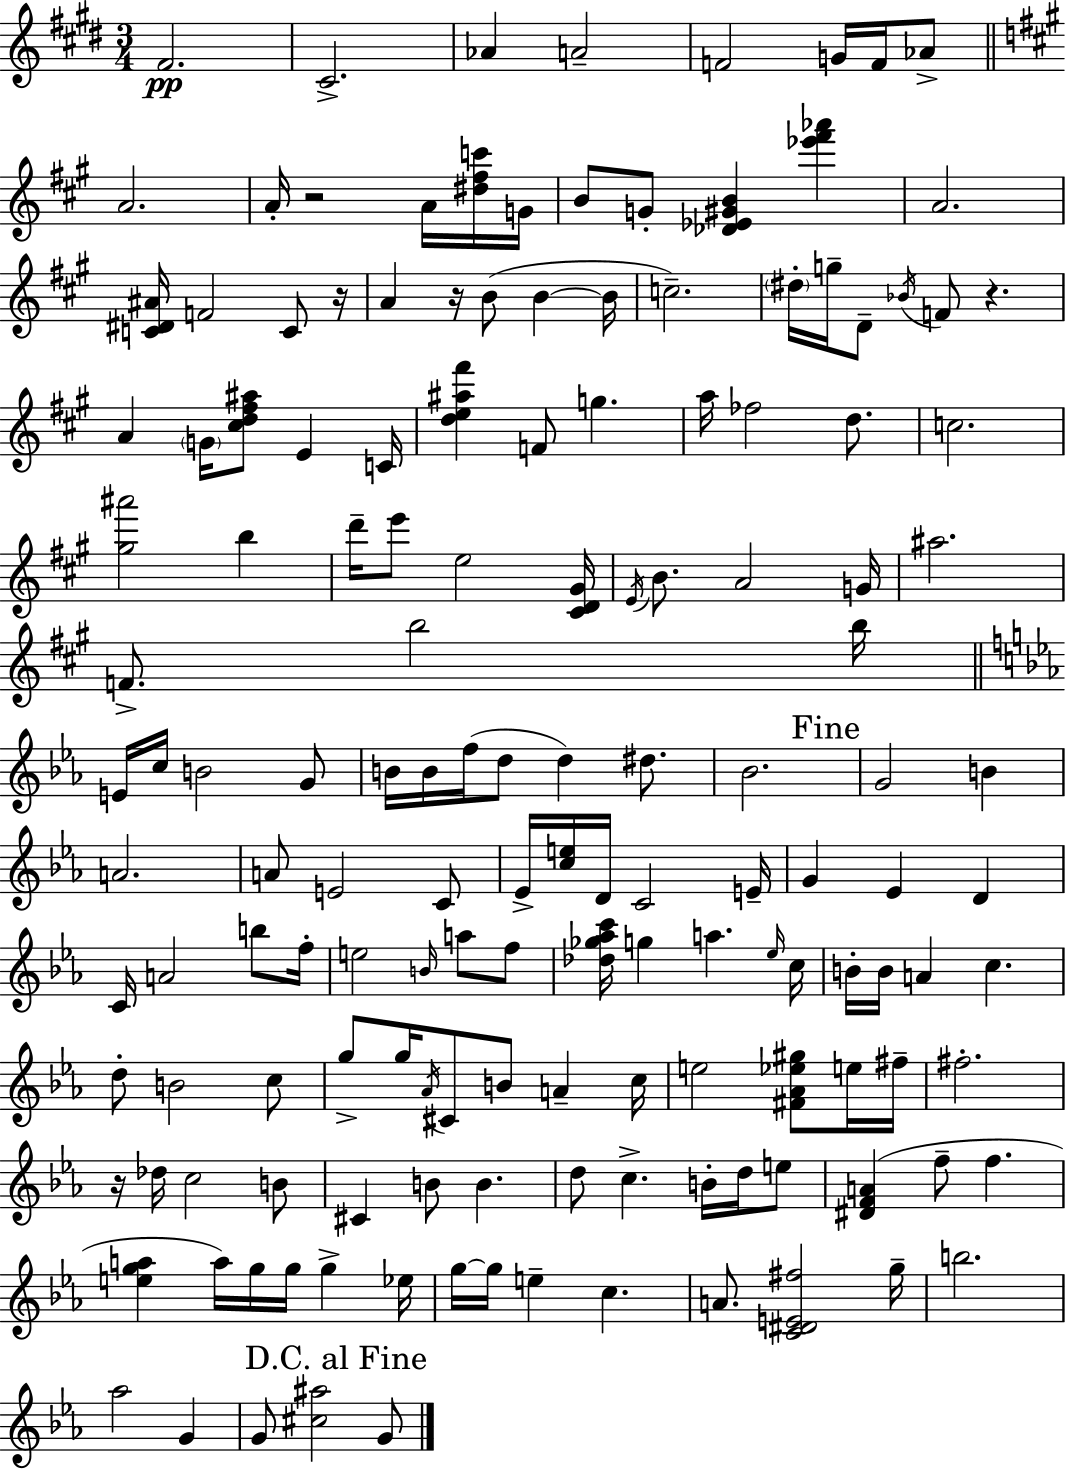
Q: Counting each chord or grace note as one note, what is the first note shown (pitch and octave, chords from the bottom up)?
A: F#4